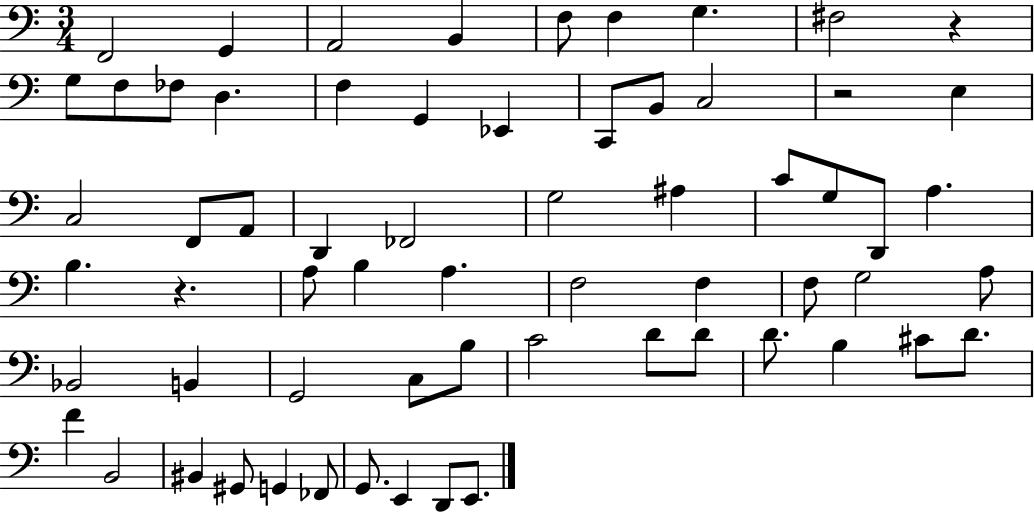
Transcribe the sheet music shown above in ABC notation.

X:1
T:
M:3/4
L:1/8
K:C clef=bass
F,,4 G,,2 | A,,4 B,,2 | F, F,2 G,3 | ^F,4 z2 |
G, F, _F, D,3 | F,2 G,,2 _E,,2 | C,, B,, C,4 | z4 E,2 |
C,4 F,, A,, | D,,2 _F,,4 | G,4 ^A,2 | C G, D,, A,3 |
B,3 z3 | A, B,2 A,3 | F,4 F,2 | F, G,4 A, |
_B,,4 =B,,2 | G,,4 C, B, | C4 D D | D3/2 B,2 ^C D3/2 |
F2 B,,4 | ^B,,2 ^G,, =G,,2 _F,, | G,,3/2 E,,2 D,, E,,3/2 |]